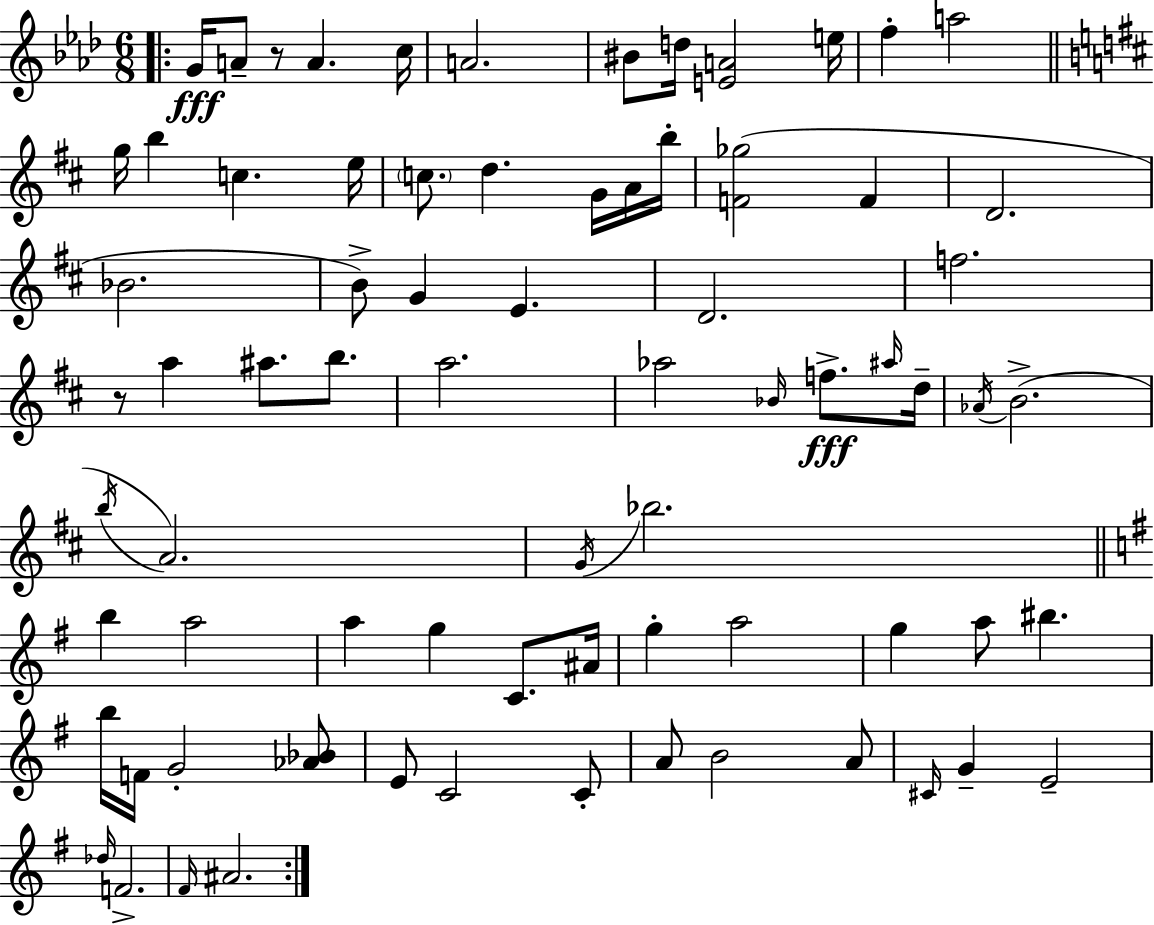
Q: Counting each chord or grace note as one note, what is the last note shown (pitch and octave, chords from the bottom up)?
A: A#4